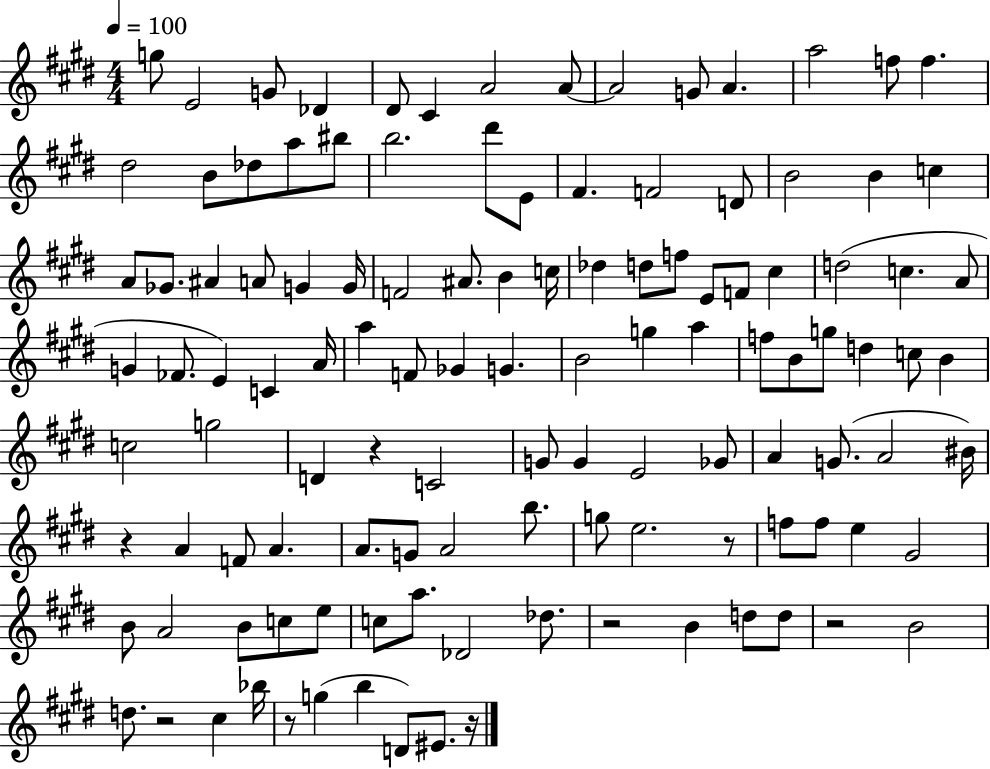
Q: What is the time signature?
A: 4/4